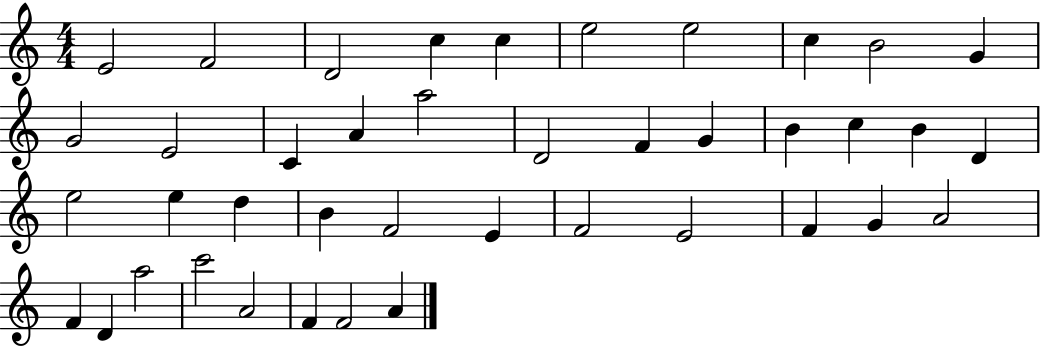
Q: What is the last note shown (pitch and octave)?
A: A4